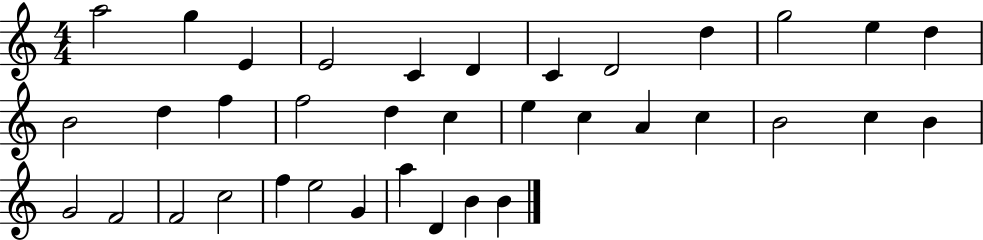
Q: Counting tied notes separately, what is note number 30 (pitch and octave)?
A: F5